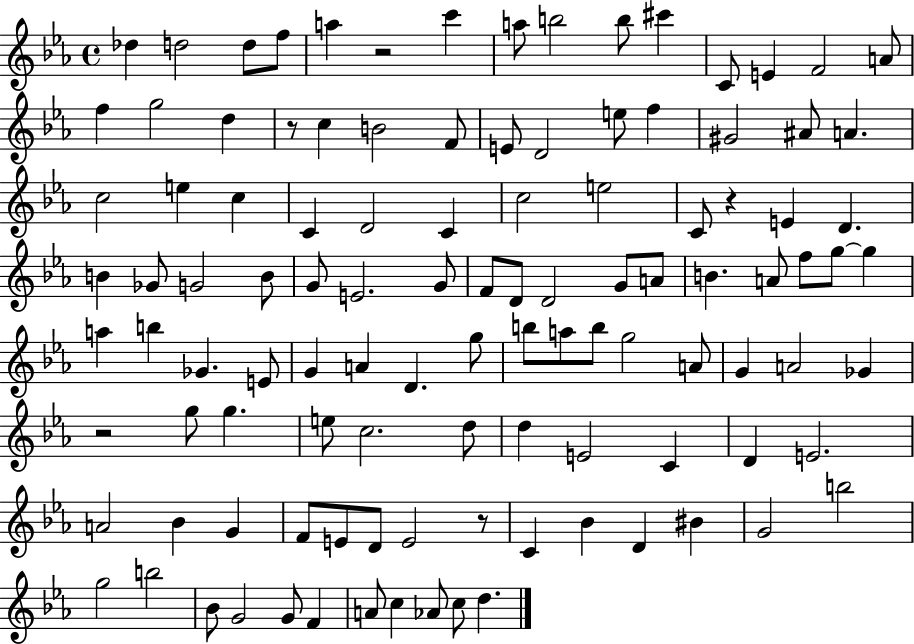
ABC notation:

X:1
T:
M:C
L:1/8
K:Eb
_d2 =d4 =d f | =a2 z4 c'2 | =a =b4 =b ^c'2 | C =E2 F4 =A |
f2 g4 d2 | z c2 =B4 F | =E D4 =e f2 | ^G4 ^A =A3 |
c4 =e2 c2 | C2 D4 C2 | c4 =e4 | C z2 =E2 D3 |
=B2 _G =G4 =B | G =E6 G | F D D4 G =A | =B3 =A f g- g2 |
=a2 =b2 _G3 =E | G2 =A2 D3 g | =b =a =b g4 =A | G2 =A4 _G2 |
z4 g g3 | =e c6 d | d2 =E4 C2 | D2 =E6 |
=A4 B2 G2 | F =E D =E4 z | C2 B2 D2 ^B2 | G4 =b4 |
g4 =b4 | B G4 G F2 | =A c2 _A c d3 |]